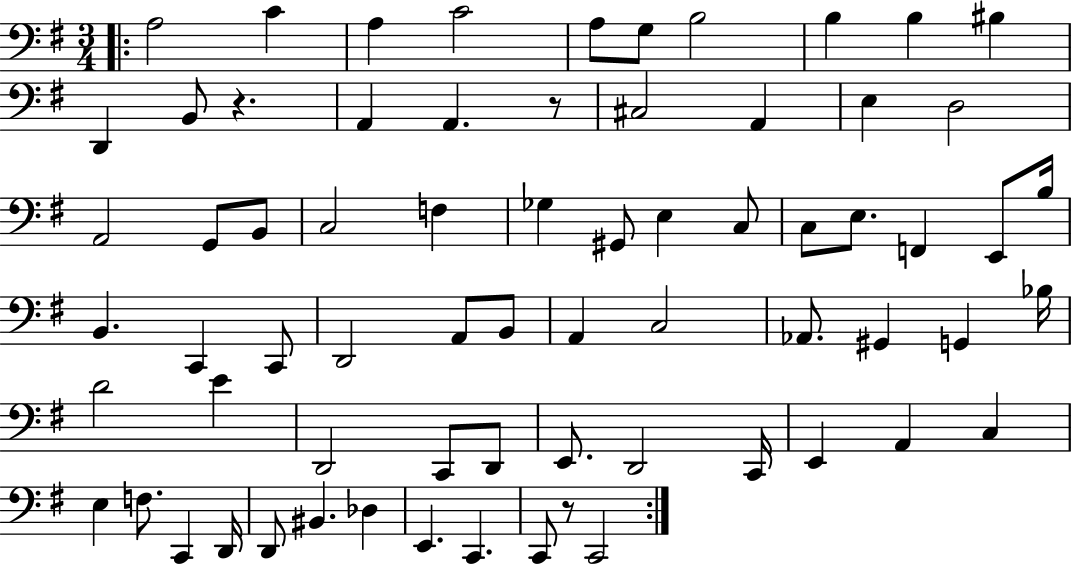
X:1
T:
M:3/4
L:1/8
K:G clef=bass
|: A,4 C2 | A,2 C4 | A, G, B,4 | B,2 B,2 ^B,2 |
D,,2 B,, z3 | A,,2 A,,3 z | ^C,4 A,,2 | E,2 D,4 |
A,,4 G,, B,, | C,4 =F,2 | _G,2 ^G,, E,2 C, | C, E,3/2 =F,,2 E,, B,/2 |
B,,3 C,,2 C,, | D,,4 A,, B,, | A,,2 C,4 | _A,,3/2 ^G,,2 =G,,2 _B,/2 |
D4 E2 | D,,4 C,, D,, | E,,3/2 D,,4 C,,/2 | E,,2 A,,2 C,2 |
E,2 =F,3/2 C,,2 D,,/2 | D,, ^B,,3 _D,2 | E,,3 C,,3 | C,, z C,,4 :|